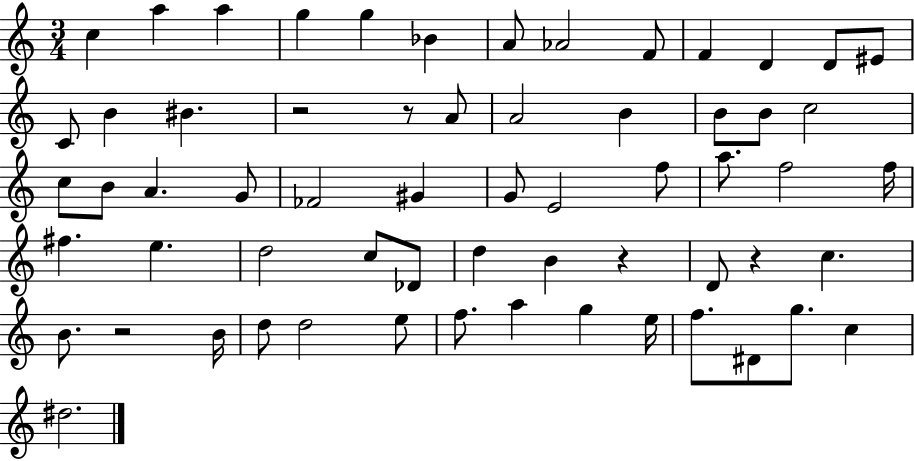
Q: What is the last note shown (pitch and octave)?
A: D#5